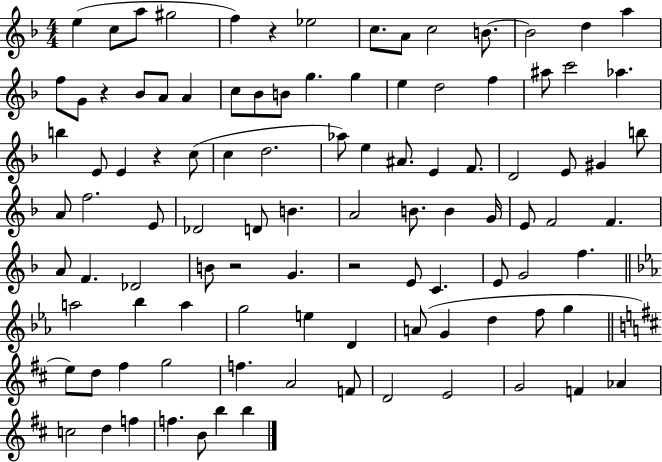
E5/q C5/e A5/e G#5/h F5/q R/q Eb5/h C5/e. A4/e C5/h B4/e. B4/h D5/q A5/q F5/e G4/e R/q Bb4/e A4/e A4/q C5/e Bb4/e B4/e G5/q. G5/q E5/q D5/h F5/q A#5/e C6/h Ab5/q. B5/q E4/e E4/q R/q C5/e C5/q D5/h. Ab5/e E5/q A#4/e. E4/q F4/e. D4/h E4/e G#4/q B5/e A4/e F5/h. E4/e Db4/h D4/e B4/q. A4/h B4/e. B4/q G4/s E4/e F4/h F4/q. A4/e F4/q. Db4/h B4/e R/h G4/q. R/h E4/e C4/q. E4/e G4/h F5/q. A5/h Bb5/q A5/q G5/h E5/q D4/q A4/e G4/q D5/q F5/e G5/q E5/e D5/e F#5/q G5/h F5/q. A4/h F4/e D4/h E4/h G4/h F4/q Ab4/q C5/h D5/q F5/q F5/q. B4/e B5/q B5/q